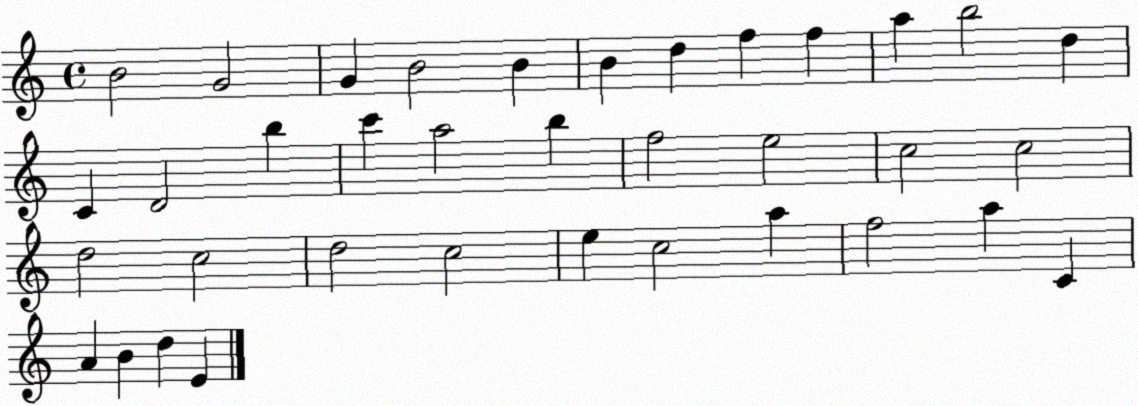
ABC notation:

X:1
T:
M:C
L:1/8
K:C
B4 G4 | G2 B4 B2 | B2 d2 f2 f2 | a2 b4 d2 |
C2 D4 b2 | c'2 a4 b2 | f4 e4 | c4 c4 |
d4 c4 | d4 c4 | e2 c4 a2 | f4 a2 C2 |
A2 B2 d2 E2 |]